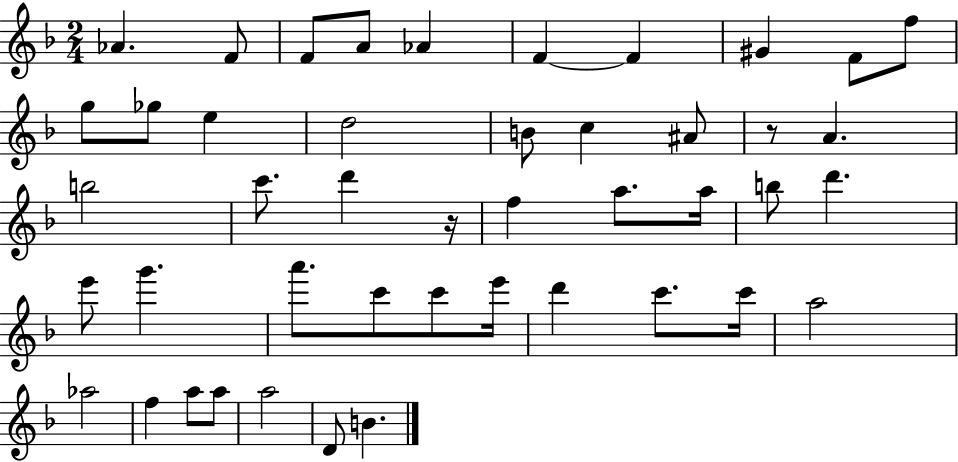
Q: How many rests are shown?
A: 2